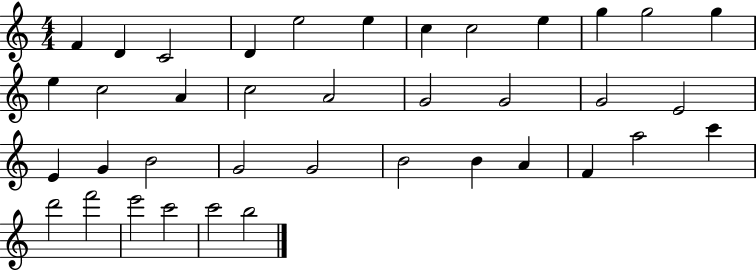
F4/q D4/q C4/h D4/q E5/h E5/q C5/q C5/h E5/q G5/q G5/h G5/q E5/q C5/h A4/q C5/h A4/h G4/h G4/h G4/h E4/h E4/q G4/q B4/h G4/h G4/h B4/h B4/q A4/q F4/q A5/h C6/q D6/h F6/h E6/h C6/h C6/h B5/h